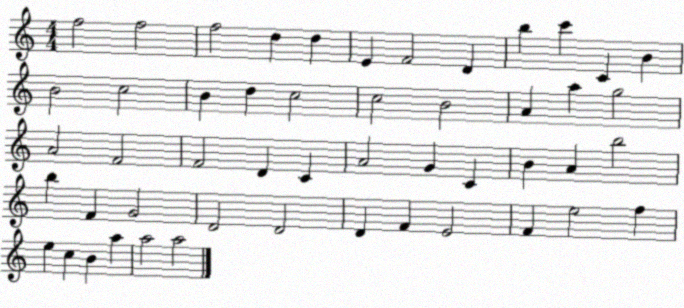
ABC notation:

X:1
T:
M:4/4
L:1/8
K:C
f4 f4 | f4 d2 d2 | E2 F4 D2 | b2 c'2 C2 B2 |
B4 c4 | B2 d2 c4 | c4 B4 | A2 a2 g4 |
A4 F4 | F4 D2 C2 | A4 G2 C2 | B2 A2 b4 |
b2 F2 G4 | D4 D4 | D2 F2 E4 | F2 e4 f2 |
e2 c2 B2 a2 | a4 a4 |]